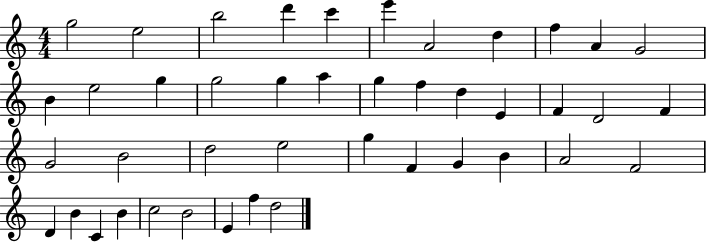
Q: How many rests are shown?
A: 0